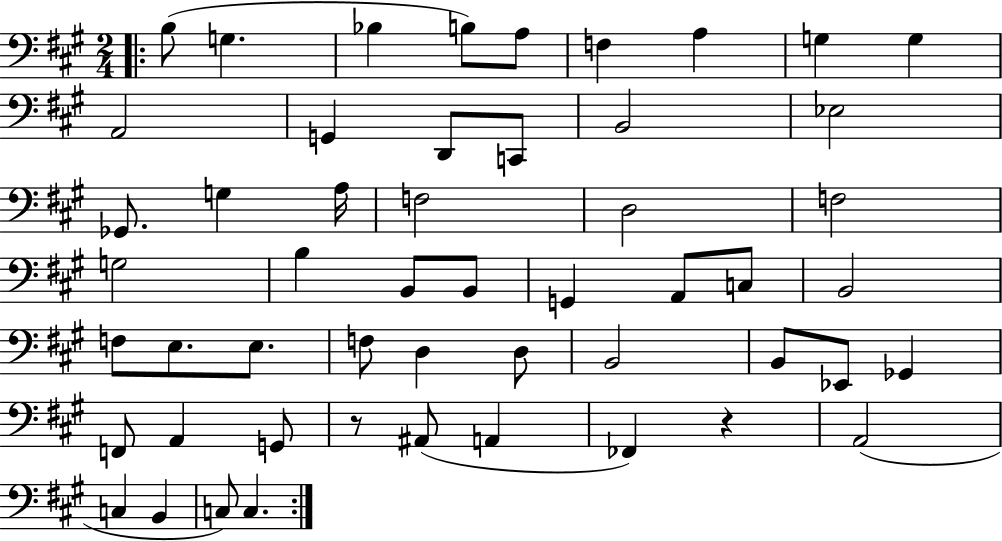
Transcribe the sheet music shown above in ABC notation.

X:1
T:
M:2/4
L:1/8
K:A clef=bass
|: (B, =G,3 | _B,2 =B,) A, | =F,2 A,2 | =G,2 =G,2 |
A,,4 | =G,,2 D,, =C,, | B,,4 | _E,4 |
_G,,3/2 =G,2 A,/2 | =F,4 | D,4 | =F,4 |
=G,4 | B,2 B,, B,, | =G,,2 A,, =C, | B,,4 |
=F, E,3/2 E,3/2 | =F, D,2 D, | B,,4 | B,, _E,, _G,,2 |
=F,, A,,2 =G,, | z (^A,, =A,,2 | _F,,2) z2 | (A,,4 |
=C,2 B,,2 | =C,) =C,3 :|